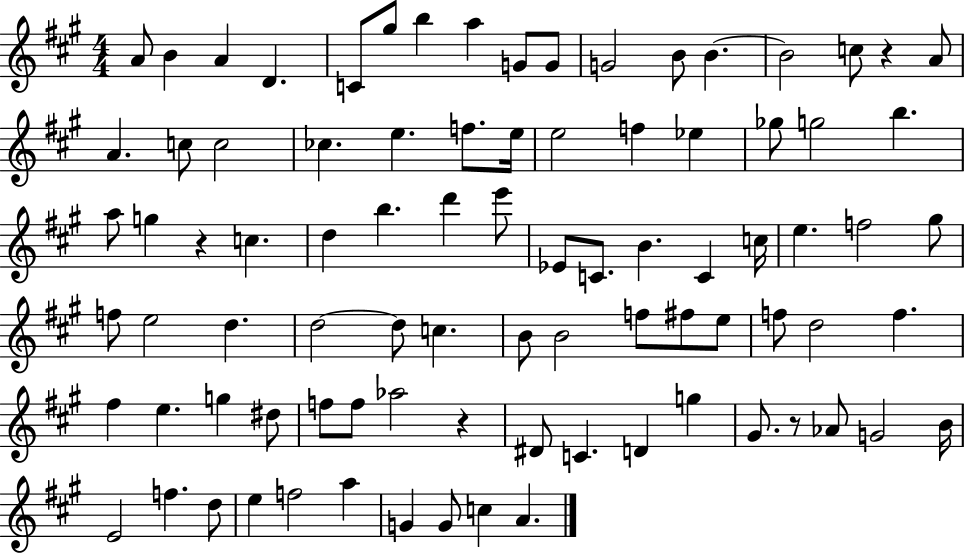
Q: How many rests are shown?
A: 4